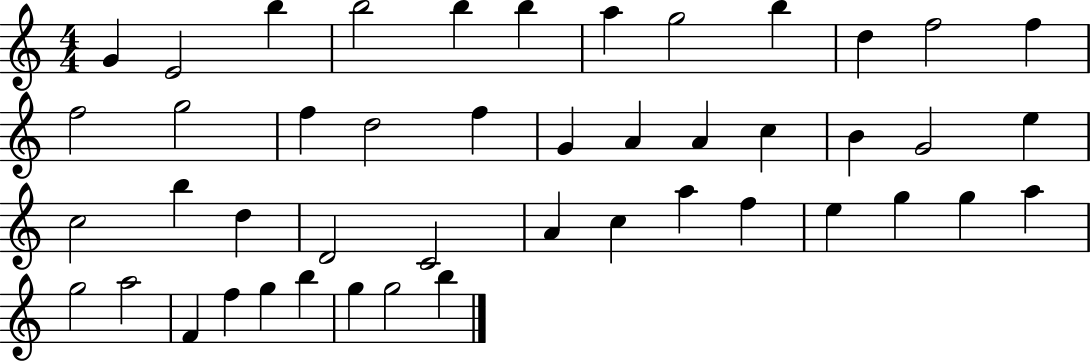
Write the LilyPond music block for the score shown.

{
  \clef treble
  \numericTimeSignature
  \time 4/4
  \key c \major
  g'4 e'2 b''4 | b''2 b''4 b''4 | a''4 g''2 b''4 | d''4 f''2 f''4 | \break f''2 g''2 | f''4 d''2 f''4 | g'4 a'4 a'4 c''4 | b'4 g'2 e''4 | \break c''2 b''4 d''4 | d'2 c'2 | a'4 c''4 a''4 f''4 | e''4 g''4 g''4 a''4 | \break g''2 a''2 | f'4 f''4 g''4 b''4 | g''4 g''2 b''4 | \bar "|."
}